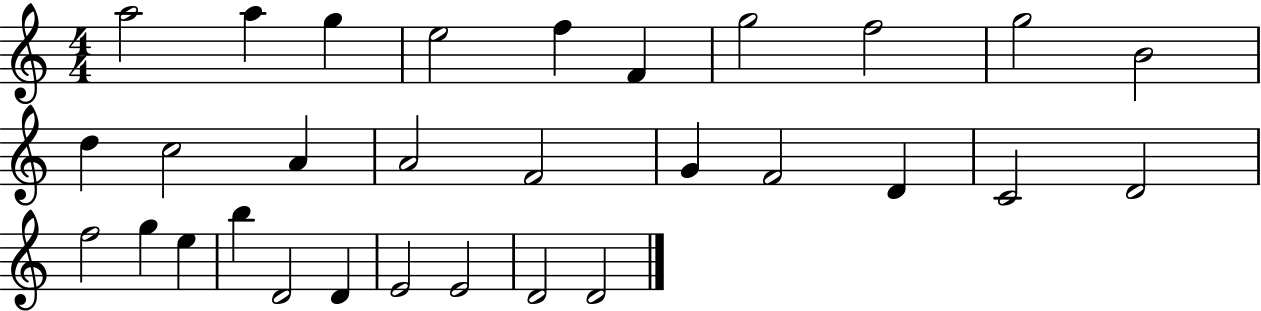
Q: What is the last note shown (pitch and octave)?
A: D4